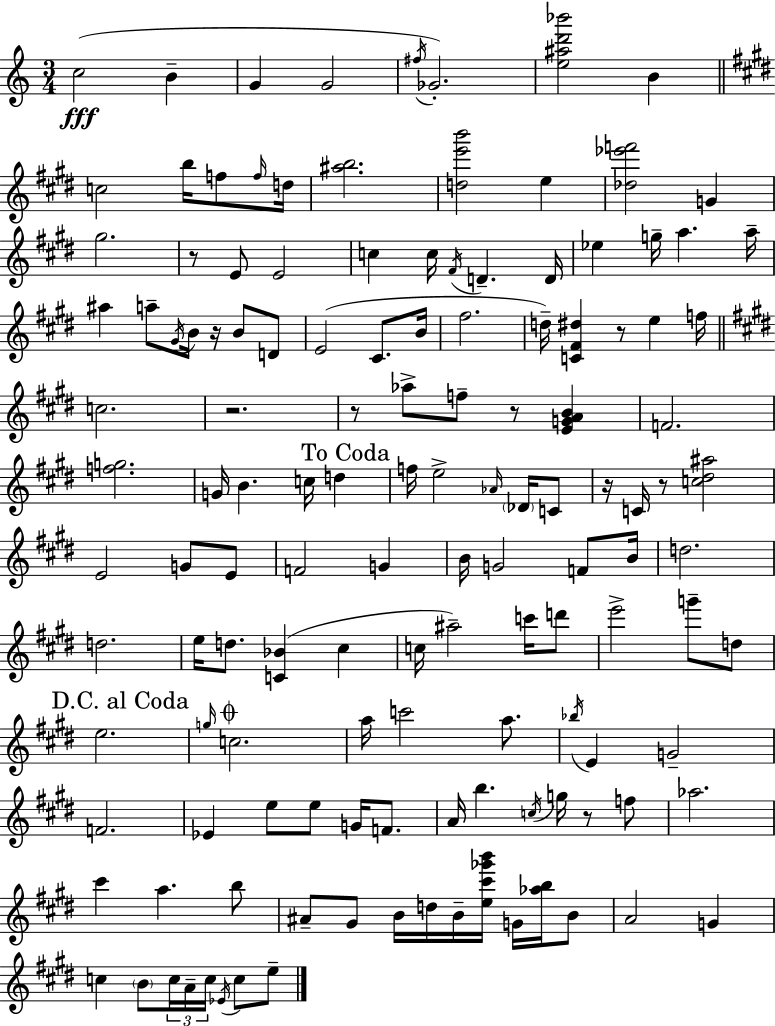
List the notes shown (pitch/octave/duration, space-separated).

C5/h B4/q G4/q G4/h {F#5/s} Gb4/h. [E5,A#5,D6,Bb6]/h B4/q C5/h B5/s F5/e {F5/s} D5/s [A#5,B5]/h. [D5,E6,B6]/h E5/q [Db5,Eb6,F6]/h G4/q G#5/h. R/e E4/e E4/h C5/q C5/s {F#4/s} D4/q. D4/s Eb5/q G5/s A5/q. A5/s A#5/q A5/e {G#4/s} B4/s R/s B4/e D4/e E4/h C#4/e. B4/s F#5/h. D5/s [C4,F#4,D#5]/q R/e E5/q F5/s C5/h. R/h. R/e Ab5/e F5/e R/e [E4,G4,A4,B4]/q F4/h. [F5,G5]/h. G4/s B4/q. C5/s D5/q F5/s E5/h {Ab4/s} Db4/s C4/e R/s C4/s R/e [C5,D#5,A#5]/h E4/h G4/e E4/e F4/h G4/q B4/s G4/h F4/e B4/s D5/h. D5/h. E5/s D5/e. [C4,Bb4]/q C#5/q C5/s A#5/h C6/s D6/e E6/h G6/e D5/e E5/h. {G5/s} C5/h. A5/s C6/h A5/e. {Bb5/s} E4/q G4/h F4/h. Eb4/q E5/e E5/e G4/s F4/e. A4/s B5/q. {C5/s} G5/s R/e F5/e Ab5/h. C#6/q A5/q. B5/e A#4/e G#4/e B4/s D5/s B4/s [E5,C#6,Gb6,B6]/s G4/s [Ab5,B5]/s B4/e A4/h G4/q C5/q B4/e 3(C5/s A4/s C5/s) {Eb4/s} C5/e E5/e